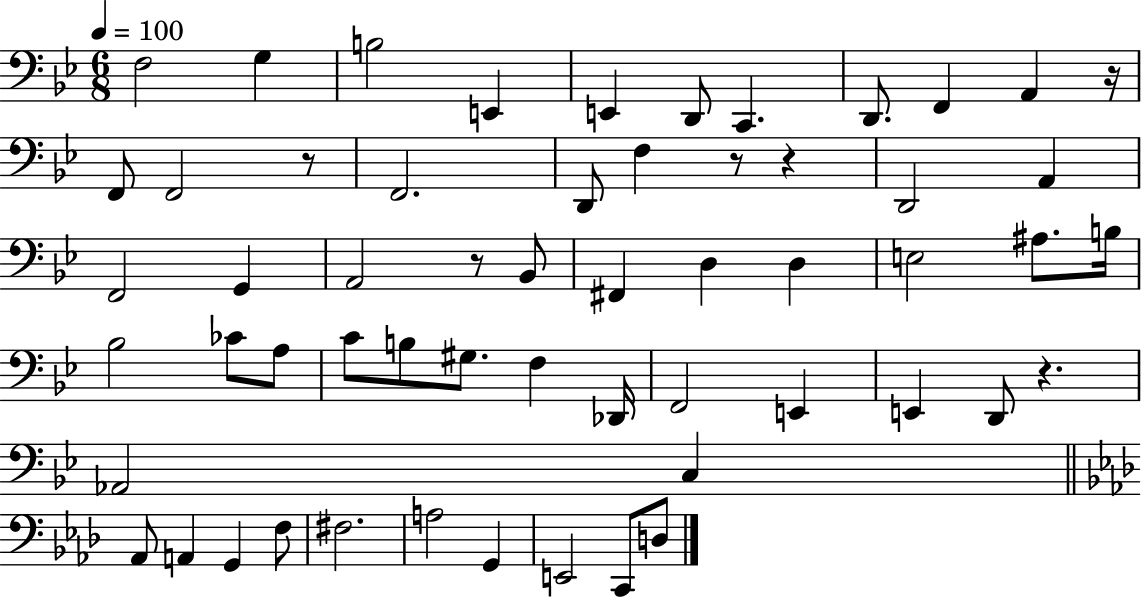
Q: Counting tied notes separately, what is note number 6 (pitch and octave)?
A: D2